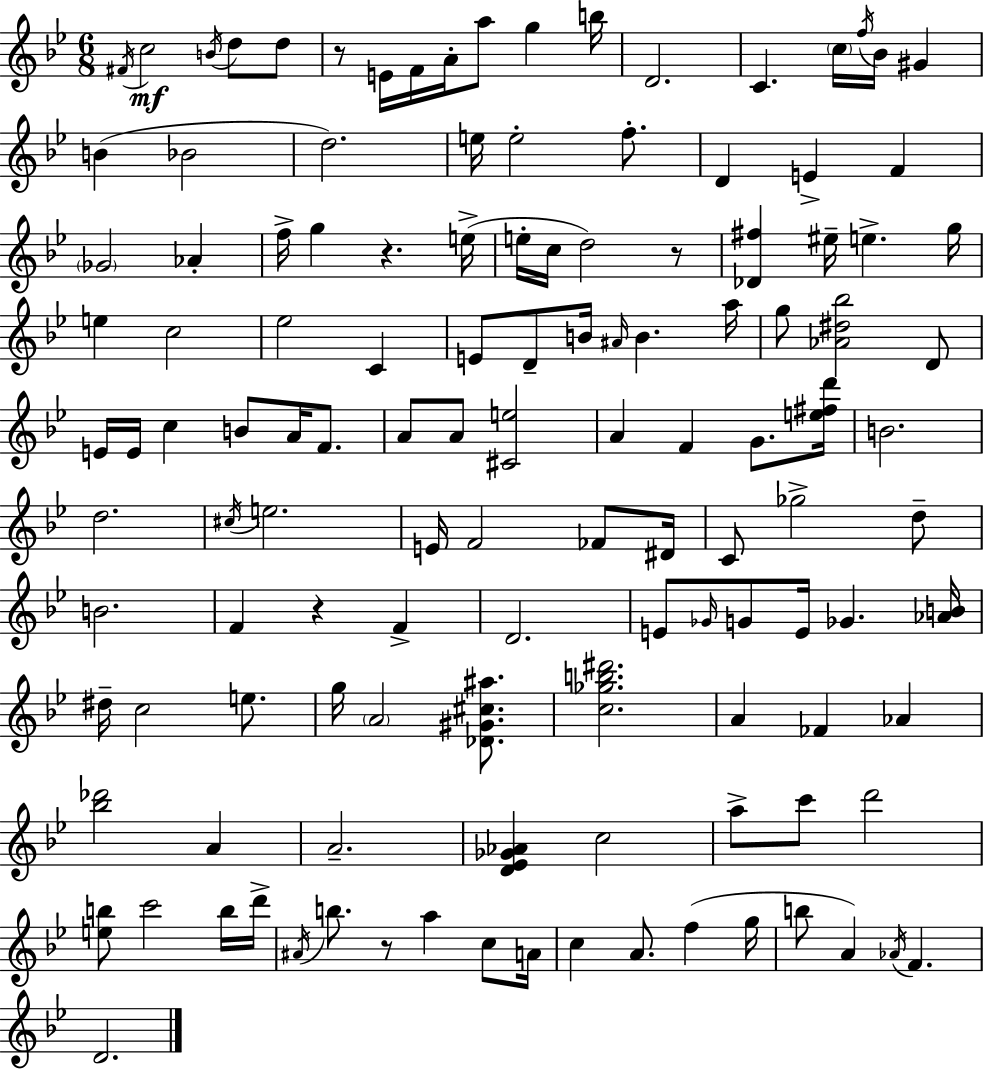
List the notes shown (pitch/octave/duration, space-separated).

{F#4/s} C5/h {B4/s} D5/e D5/e R/e E4/s F4/s A4/s A5/e G5/q B5/s D4/h. C4/q. C5/s {F5/s} Bb4/s G#4/q B4/q Bb4/h D5/h. E5/s E5/h F5/e. D4/q E4/q F4/q Gb4/h Ab4/q F5/s G5/q R/q. E5/s E5/s C5/s D5/h R/e [Db4,F#5]/q E#5/s E5/q. G5/s E5/q C5/h Eb5/h C4/q E4/e D4/e B4/s {A#4/s} B4/q. A5/s G5/e [Ab4,D#5,Bb5]/h D4/e E4/s E4/s C5/q B4/e A4/s F4/e. A4/e A4/e [C#4,E5]/h A4/q F4/q G4/e. [E5,F#5,D6]/s B4/h. D5/h. {C#5/s} E5/h. E4/s F4/h Fb4/e D#4/s C4/e Gb5/h D5/e B4/h. F4/q R/q F4/q D4/h. E4/e {Gb4/s} G4/e E4/s Gb4/q. [Ab4,B4]/s D#5/s C5/h E5/e. G5/s A4/h [Db4,G#4,C#5,A#5]/e. [C5,Gb5,B5,D#6]/h. A4/q Fb4/q Ab4/q [Bb5,Db6]/h A4/q A4/h. [D4,Eb4,Gb4,Ab4]/q C5/h A5/e C6/e D6/h [E5,B5]/e C6/h B5/s D6/s {A#4/s} B5/e. R/e A5/q C5/e A4/s C5/q A4/e. F5/q G5/s B5/e A4/q {Ab4/s} F4/q. D4/h.